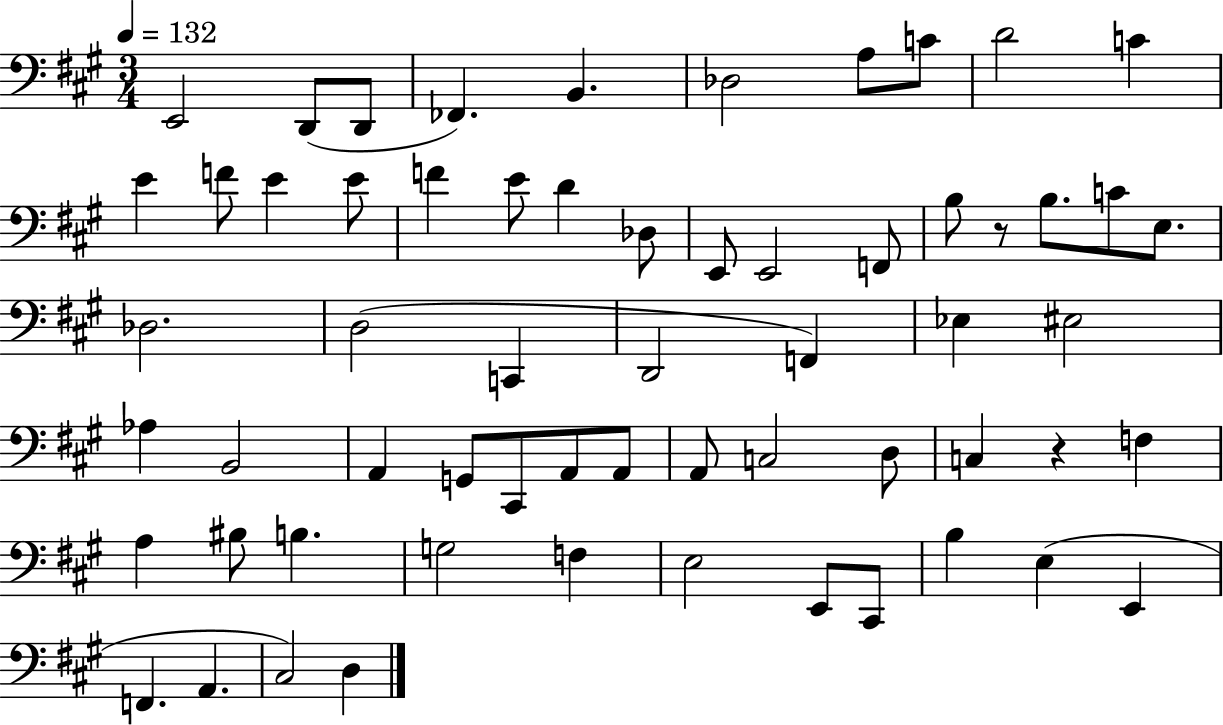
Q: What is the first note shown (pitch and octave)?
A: E2